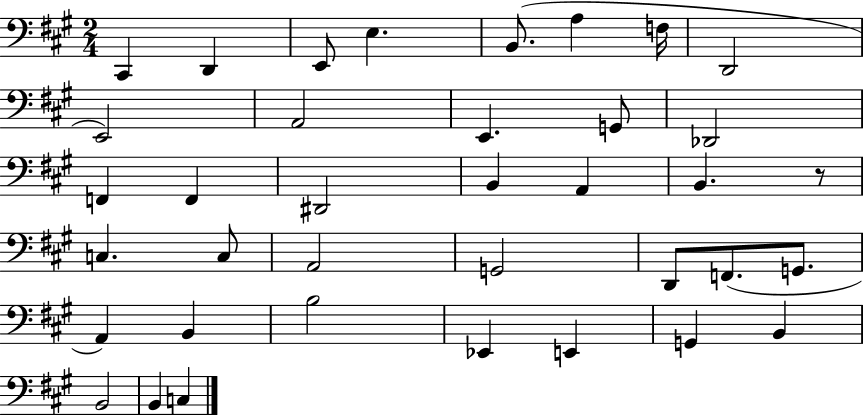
X:1
T:
M:2/4
L:1/8
K:A clef=bass
C,,2 D,,2 | E,, E,3 | (B,,3/2 A,2 =F,/2 | D,,4 |
E,,4) | A,,4 | E,,3 =G,, | _D,,4 |
=F,,2 =F,,2 | ^D,,4 | B,,2 A,,2 | B,,3 z |
=C,3 =C, | A,,4 | =G,,4 | D,, (=F,,3/2 =G,,3/2 |
A,,2) B,,2 | B,4 | _E,,2 =E,,2 | =G,,2 B,,2 |
B,,4 | B,,2 =C,2 |]